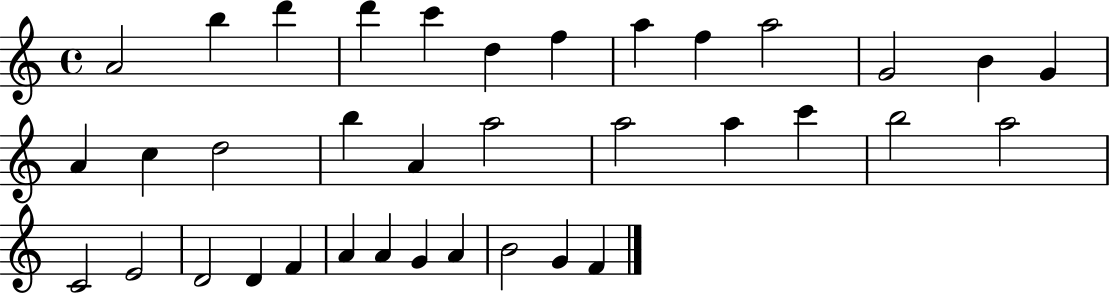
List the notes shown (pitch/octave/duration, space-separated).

A4/h B5/q D6/q D6/q C6/q D5/q F5/q A5/q F5/q A5/h G4/h B4/q G4/q A4/q C5/q D5/h B5/q A4/q A5/h A5/h A5/q C6/q B5/h A5/h C4/h E4/h D4/h D4/q F4/q A4/q A4/q G4/q A4/q B4/h G4/q F4/q